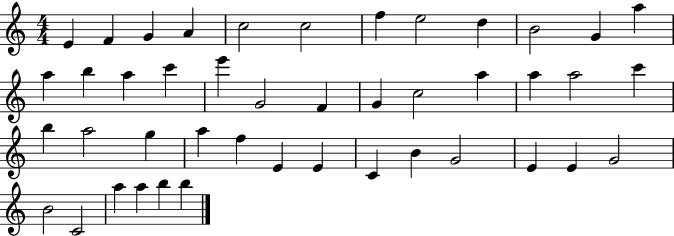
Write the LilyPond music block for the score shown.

{
  \clef treble
  \numericTimeSignature
  \time 4/4
  \key c \major
  e'4 f'4 g'4 a'4 | c''2 c''2 | f''4 e''2 d''4 | b'2 g'4 a''4 | \break a''4 b''4 a''4 c'''4 | e'''4 g'2 f'4 | g'4 c''2 a''4 | a''4 a''2 c'''4 | \break b''4 a''2 g''4 | a''4 f''4 e'4 e'4 | c'4 b'4 g'2 | e'4 e'4 g'2 | \break b'2 c'2 | a''4 a''4 b''4 b''4 | \bar "|."
}